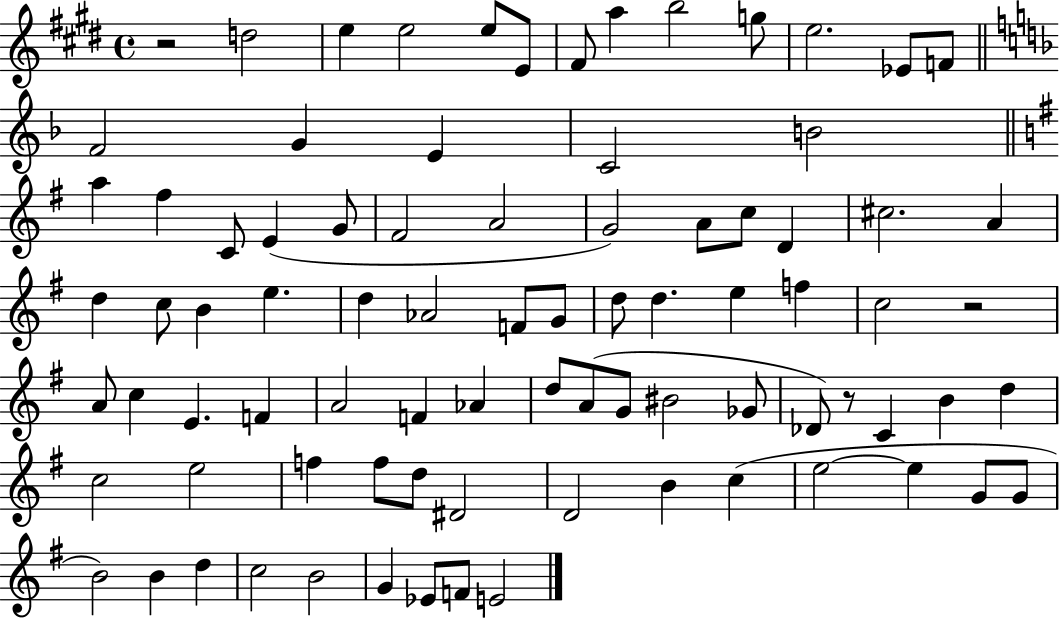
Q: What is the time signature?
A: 4/4